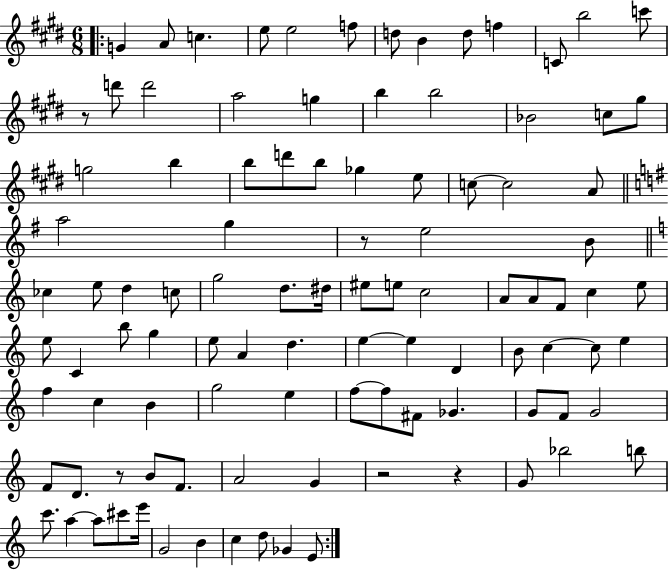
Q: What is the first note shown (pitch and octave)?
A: G4